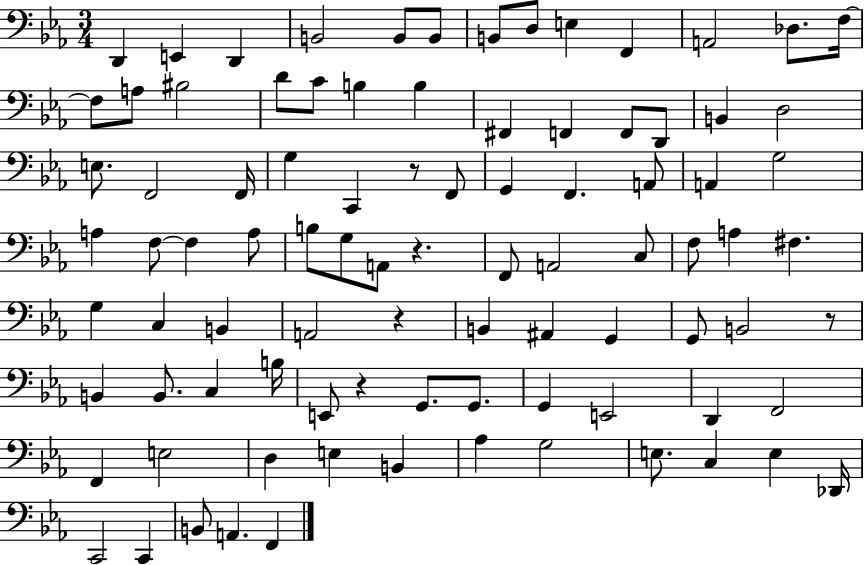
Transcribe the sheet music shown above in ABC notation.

X:1
T:
M:3/4
L:1/8
K:Eb clef=bass
D,,2 =E,,2 D,,2 | =B,,4 =B,, =B,, | =B,, D, =E,2 F,,2 | =A,,4 _D,3/2 F,/2- |
F, =A, ^B,4 | D C =B,2 =B,2 | ^F,,2 =F,,2 =F,, D,, | =B,,2 D,4 |
=E,3/2 F,,4 F,,/2 | G,2 C,,2 z F,, | G,,2 F,,3 =A,, | =A,,2 G,4 |
=A,2 F,- F,2 =A, | =B, G, =A,, z3 | F,, =A,,4 C, | F, =A,2 ^F,3 |
G,2 C,2 =B,,2 | =A,,4 z2 | =B,,2 ^A,,2 G,,2 | G,, =B,,4 z |
=B,,2 =B,,3/2 C,2 =B,/2 | =E,, z2 G,,3/2 G,,3/2 | G,,2 =E,,4 | D,,2 F,,4 |
F,,2 =E,4 | D,2 =E,2 =B,,2 | A,2 G,4 | =E,3/2 C,2 =E,2 _D,,/2 |
C,,4 C,,2 | =B,, =A,,3 F,,2 |]